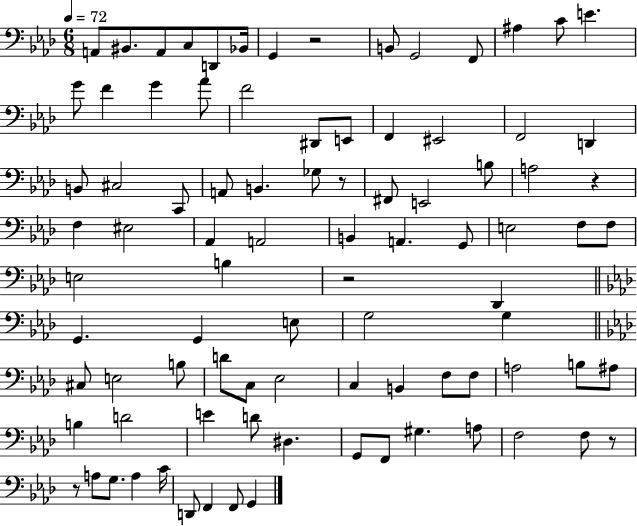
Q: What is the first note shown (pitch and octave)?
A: A2